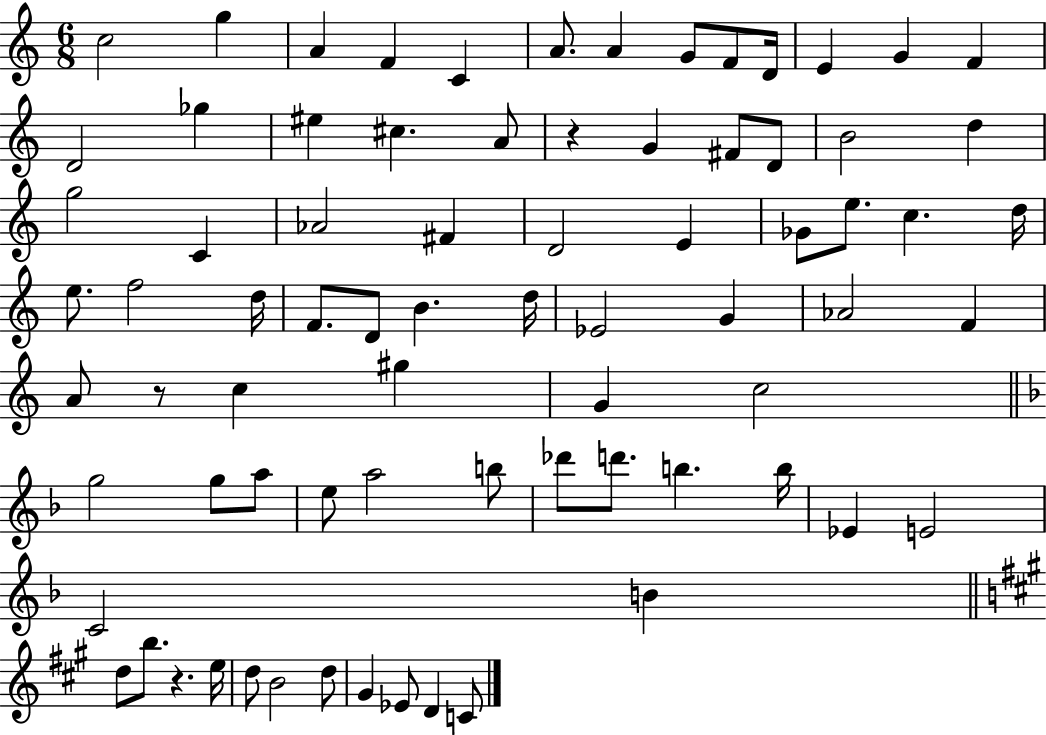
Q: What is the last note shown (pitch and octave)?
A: C4